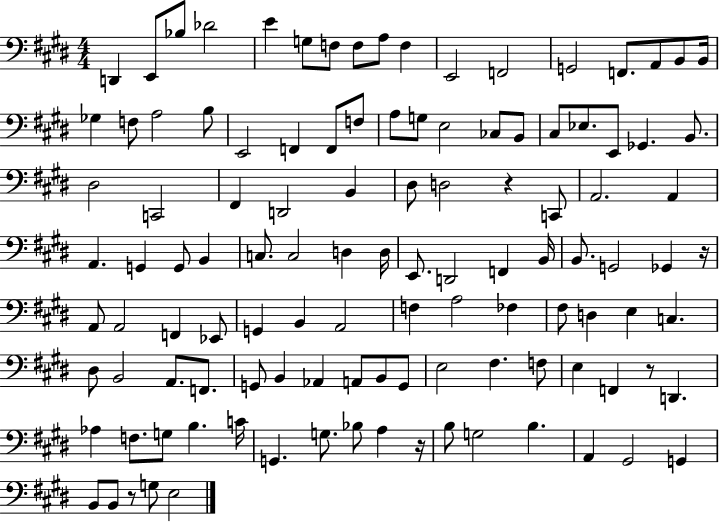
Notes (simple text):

D2/q E2/e Bb3/e Db4/h E4/q G3/e F3/e F3/e A3/e F3/q E2/h F2/h G2/h F2/e. A2/e B2/e B2/s Gb3/q F3/e A3/h B3/e E2/h F2/q F2/e F3/e A3/e G3/e E3/h Cb3/e B2/e C#3/e Eb3/e. E2/e Gb2/q. B2/e. D#3/h C2/h F#2/q D2/h B2/q D#3/e D3/h R/q C2/e A2/h. A2/q A2/q. G2/q G2/e B2/q C3/e. C3/h D3/q D3/s E2/e. D2/h F2/q B2/s B2/e. G2/h Gb2/q R/s A2/e A2/h F2/q Eb2/e G2/q B2/q A2/h F3/q A3/h Fb3/q F#3/e D3/q E3/q C3/q. D#3/e B2/h A2/e. F2/e. G2/e B2/q Ab2/q A2/e B2/e G2/e E3/h F#3/q. F3/e E3/q F2/q R/e D2/q. Ab3/q F3/e. G3/e B3/q. C4/s G2/q. G3/e. Bb3/e A3/q R/s B3/e G3/h B3/q. A2/q G#2/h G2/q B2/e B2/e R/e G3/e E3/h